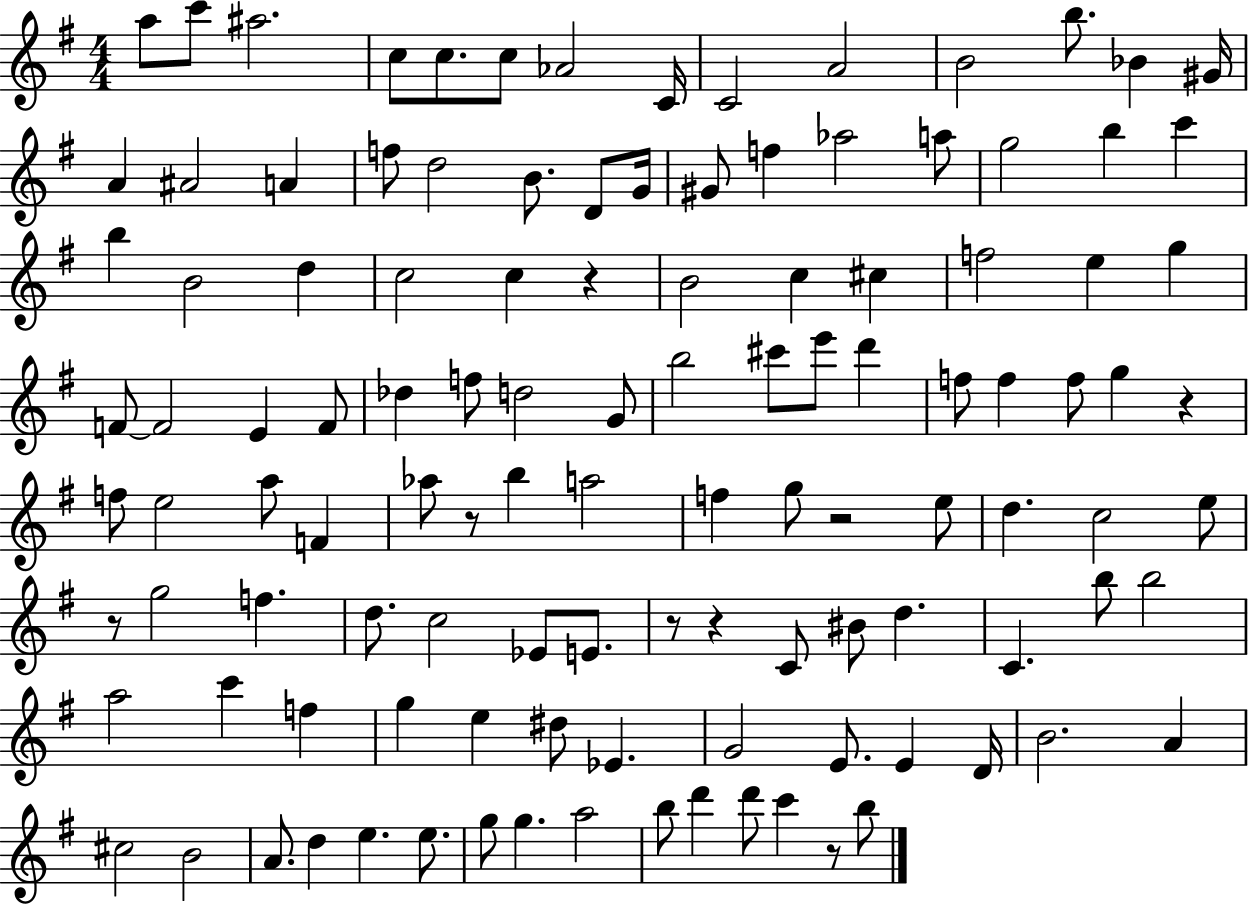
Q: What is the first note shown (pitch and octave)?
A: A5